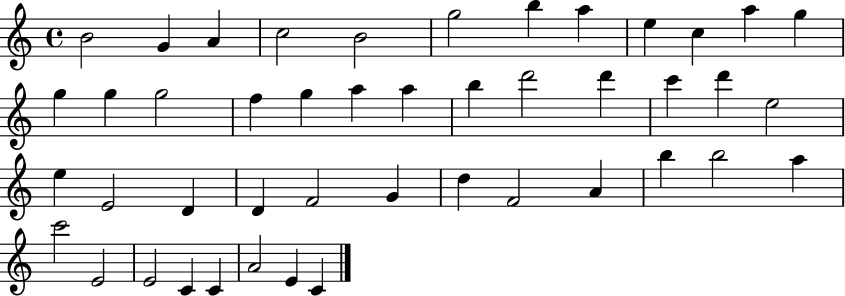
B4/h G4/q A4/q C5/h B4/h G5/h B5/q A5/q E5/q C5/q A5/q G5/q G5/q G5/q G5/h F5/q G5/q A5/q A5/q B5/q D6/h D6/q C6/q D6/q E5/h E5/q E4/h D4/q D4/q F4/h G4/q D5/q F4/h A4/q B5/q B5/h A5/q C6/h E4/h E4/h C4/q C4/q A4/h E4/q C4/q